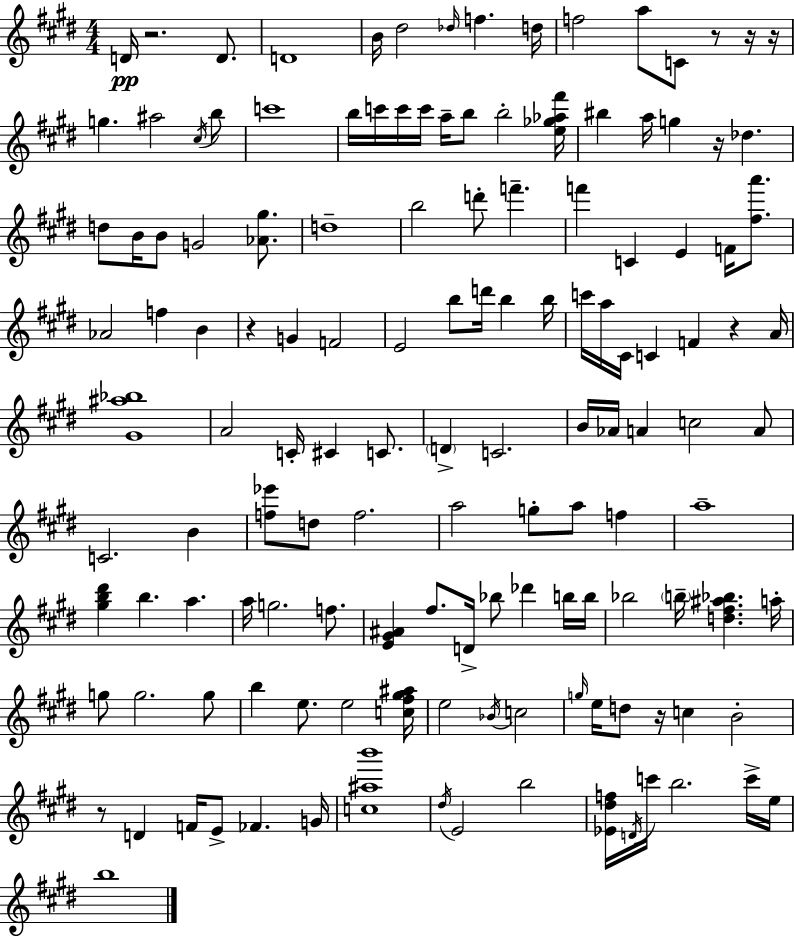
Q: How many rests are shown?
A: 9